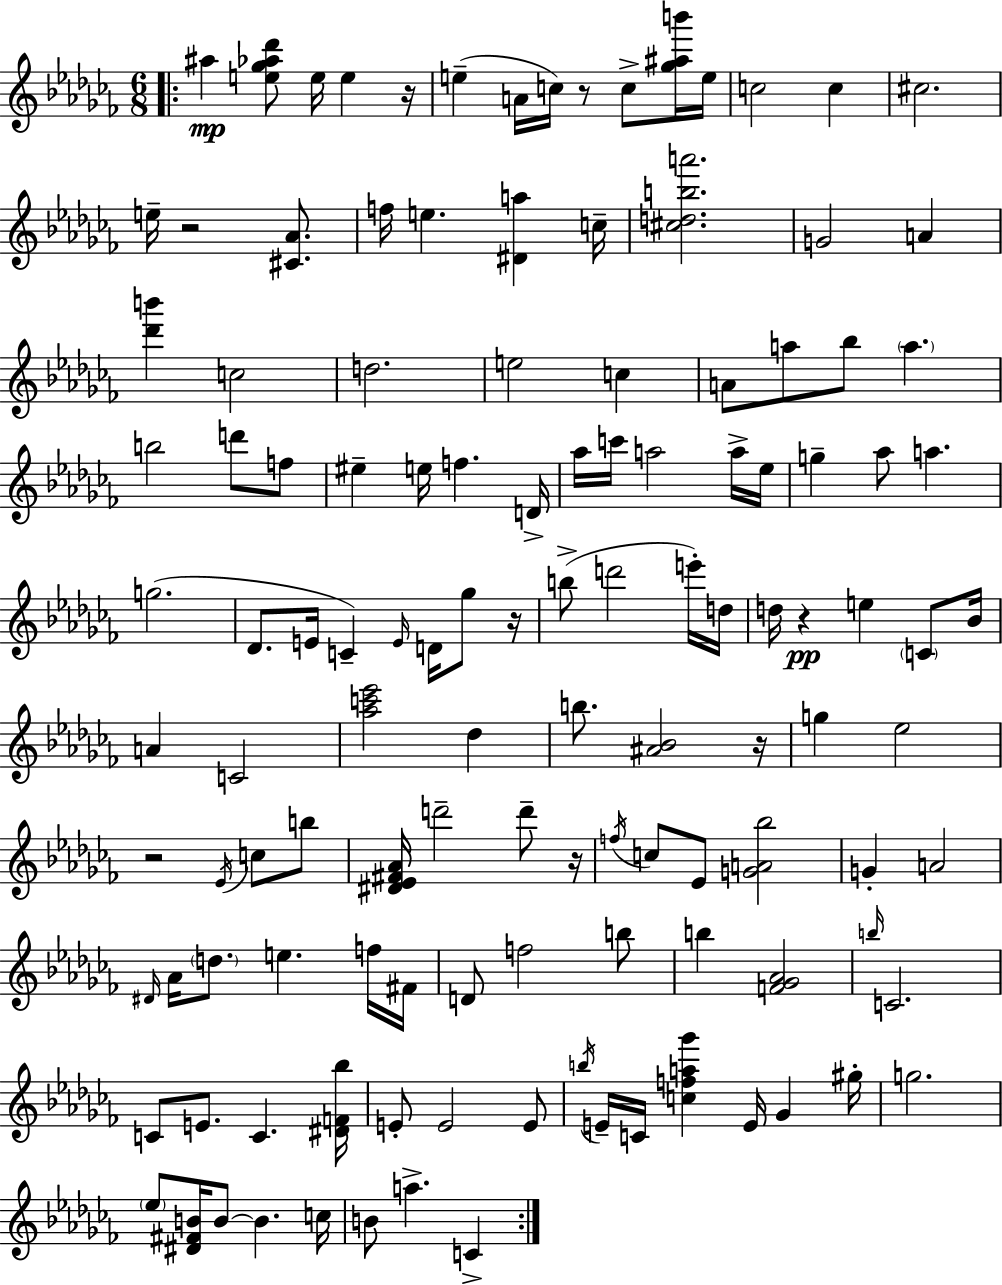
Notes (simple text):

A#5/q [E5,Gb5,Ab5,Db6]/e E5/s E5/q R/s E5/q A4/s C5/s R/e C5/e [Gb5,A#5,B6]/s E5/s C5/h C5/q C#5/h. E5/s R/h [C#4,Ab4]/e. F5/s E5/q. [D#4,A5]/q C5/s [C#5,D5,B5,A6]/h. G4/h A4/q [Db6,B6]/q C5/h D5/h. E5/h C5/q A4/e A5/e Bb5/e A5/q. B5/h D6/e F5/e E#5/q E5/s F5/q. D4/s Ab5/s C6/s A5/h A5/s Eb5/s G5/q Ab5/e A5/q. G5/h. Db4/e. E4/s C4/q {E4/s} D4/s Gb5/e R/s B5/e D6/h E6/s D5/s D5/s R/q E5/q C4/e Bb4/s A4/q C4/h [Ab5,C6,Eb6]/h Db5/q B5/e. [A#4,Bb4]/h R/s G5/q Eb5/h R/h {Eb4/s} C5/e B5/e [D#4,Eb4,F#4,Ab4]/s D6/h D6/e R/s {F5/s} C5/e Eb4/e [G4,A4,Bb5]/h G4/q A4/h {D#4/s} Ab4/s D5/e. E5/q. F5/s F#4/s D4/e F5/h B5/e B5/q [F4,Gb4,Ab4]/h {B5/s} C4/h. C4/e E4/e. C4/q. [D#4,F4,Bb5]/s E4/e E4/h E4/e {B5/s} E4/s C4/s [C5,F5,A5,Gb6]/q E4/s Gb4/q G#5/s G5/h. Eb5/e [D#4,F#4,B4]/s B4/e B4/q. C5/s B4/e A5/q. C4/q